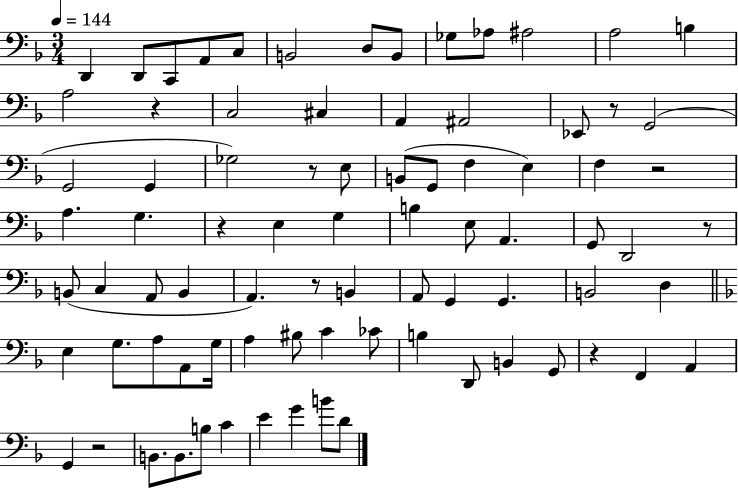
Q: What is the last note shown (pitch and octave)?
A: D4